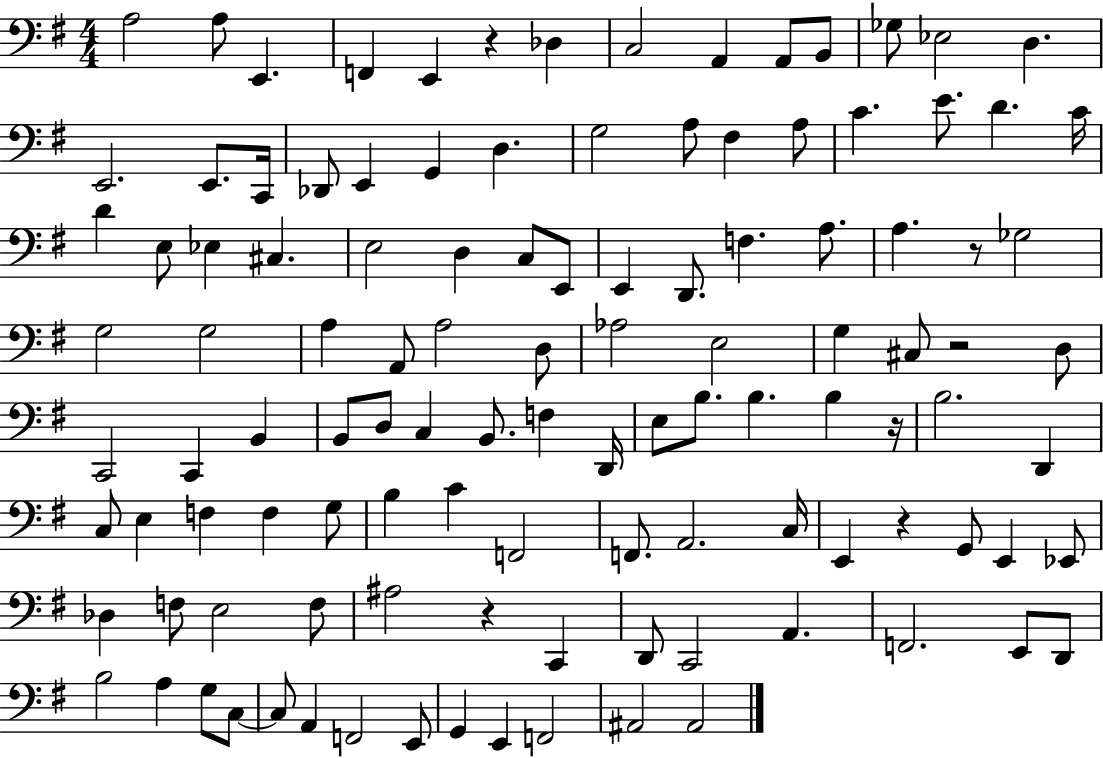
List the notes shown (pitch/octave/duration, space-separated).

A3/h A3/e E2/q. F2/q E2/q R/q Db3/q C3/h A2/q A2/e B2/e Gb3/e Eb3/h D3/q. E2/h. E2/e. C2/s Db2/e E2/q G2/q D3/q. G3/h A3/e F#3/q A3/e C4/q. E4/e. D4/q. C4/s D4/q E3/e Eb3/q C#3/q. E3/h D3/q C3/e E2/e E2/q D2/e. F3/q. A3/e. A3/q. R/e Gb3/h G3/h G3/h A3/q A2/e A3/h D3/e Ab3/h E3/h G3/q C#3/e R/h D3/e C2/h C2/q B2/q B2/e D3/e C3/q B2/e. F3/q D2/s E3/e B3/e. B3/q. B3/q R/s B3/h. D2/q C3/e E3/q F3/q F3/q G3/e B3/q C4/q F2/h F2/e. A2/h. C3/s E2/q R/q G2/e E2/q Eb2/e Db3/q F3/e E3/h F3/e A#3/h R/q C2/q D2/e C2/h A2/q. F2/h. E2/e D2/e B3/h A3/q G3/e C3/e C3/e A2/q F2/h E2/e G2/q E2/q F2/h A#2/h A#2/h